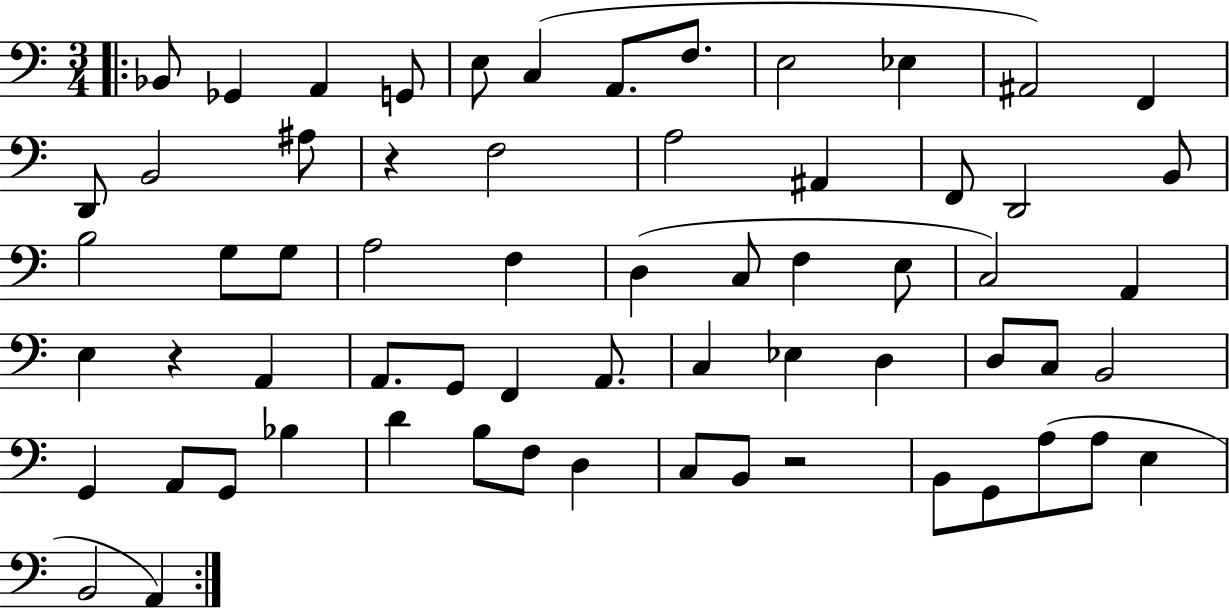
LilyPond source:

{
  \clef bass
  \numericTimeSignature
  \time 3/4
  \key c \major
  \repeat volta 2 { \bar ".|:" bes,8 ges,4 a,4 g,8 | e8 c4( a,8. f8. | e2 ees4 | ais,2) f,4 | \break d,8 b,2 ais8 | r4 f2 | a2 ais,4 | f,8 d,2 b,8 | \break b2 g8 g8 | a2 f4 | d4( c8 f4 e8 | c2) a,4 | \break e4 r4 a,4 | a,8. g,8 f,4 a,8. | c4 ees4 d4 | d8 c8 b,2 | \break g,4 a,8 g,8 bes4 | d'4 b8 f8 d4 | c8 b,8 r2 | b,8 g,8 a8( a8 e4 | \break b,2 a,4) | }
}